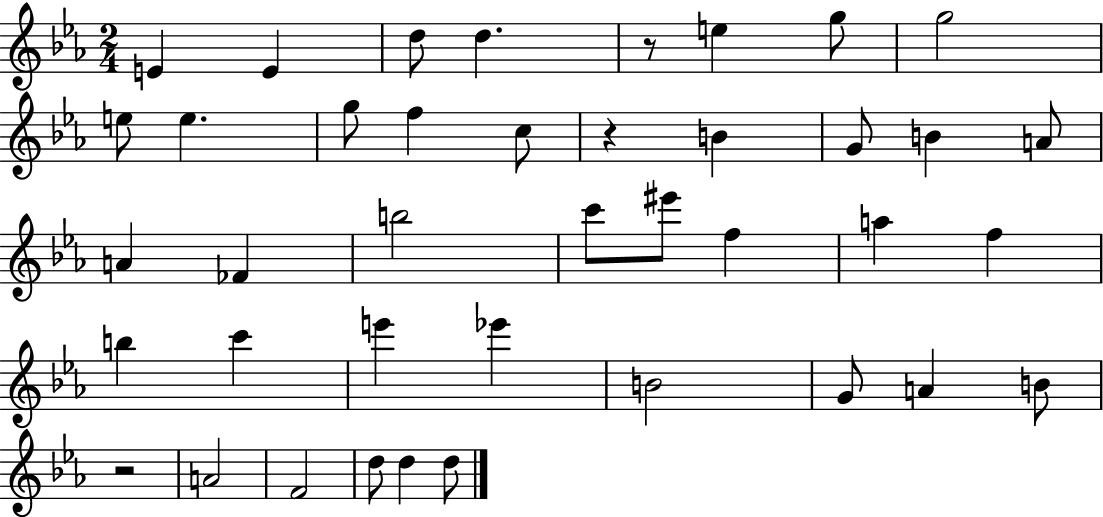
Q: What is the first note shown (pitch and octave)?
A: E4